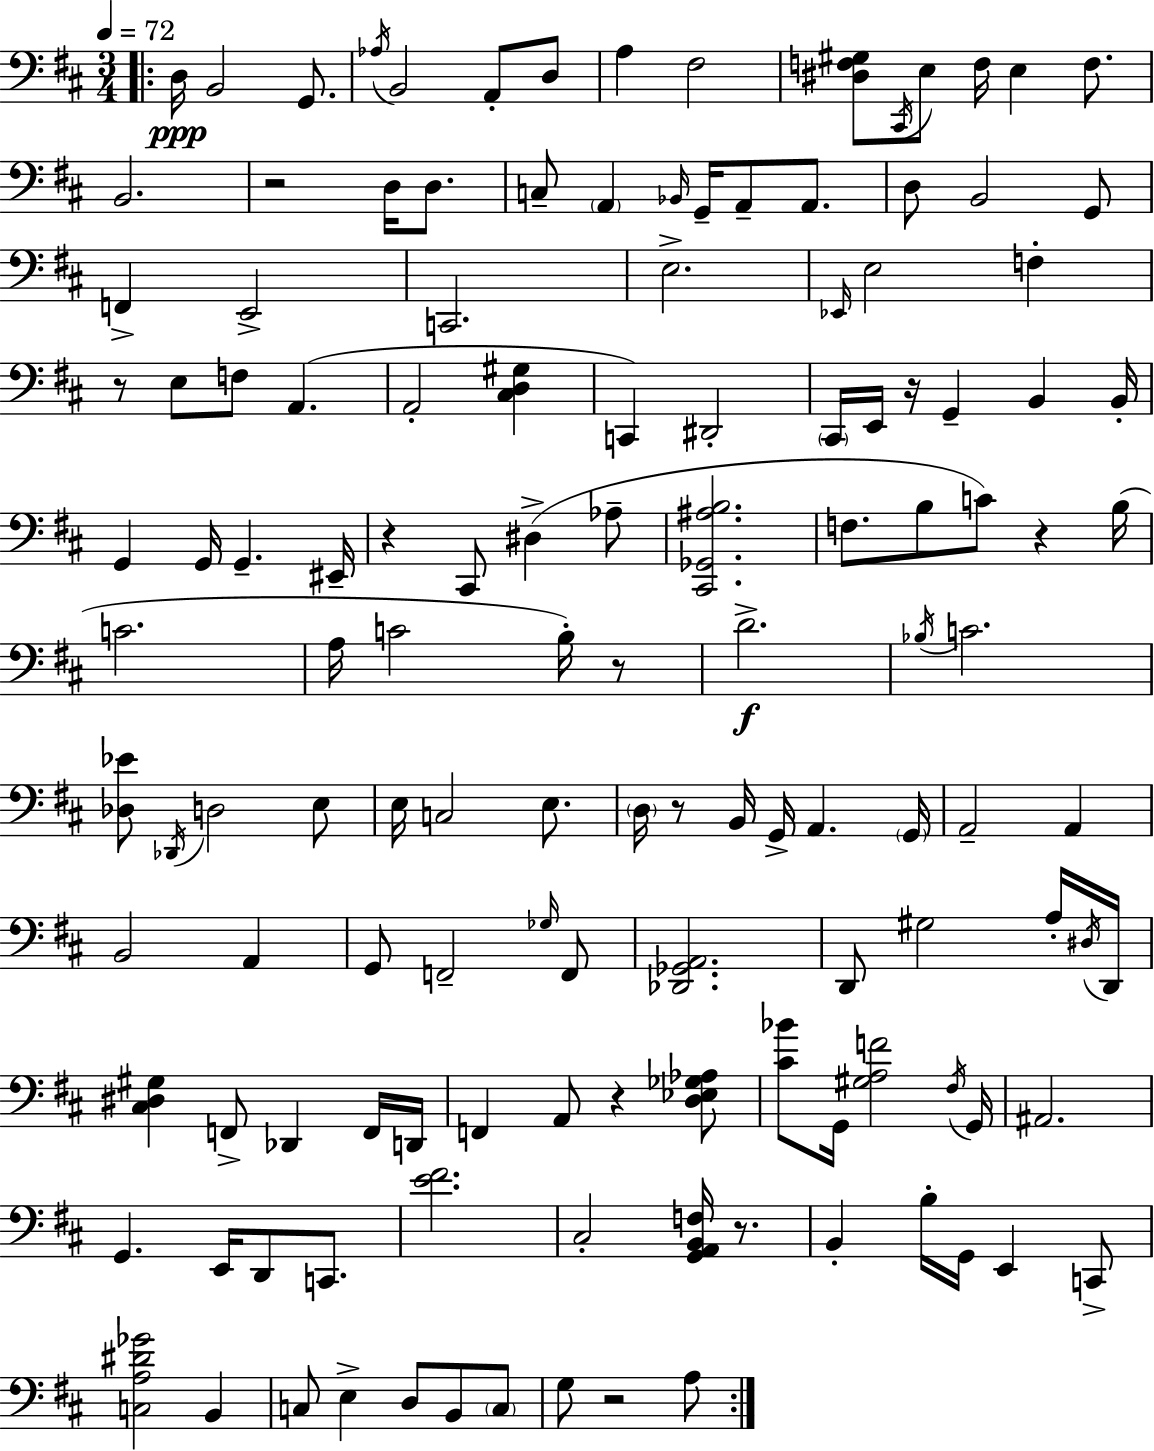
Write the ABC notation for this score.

X:1
T:
M:3/4
L:1/8
Q:1/4=72
K:D clef=bass
|: !ppp!D,/2 B,,4 G,,3/2 | {/_A,/2} B,,4 .=A,, D, | A,2 F,4 | [^D,=F,^G,] {/C,,/2} E, =F,/2 E,2 =F,3/2 |
B,,6 | z4 D,/2 D,3/2 | !tenuto!=C, A,,2 {_B,,/2} !tenuto!G,,/2 !tenuto!A,, A,,3/2 | D, B,,4 G,, |
!accent!=F,,2 !accent!E,,4 | =C,,6 | !accent!E,6 | {_E,,/2} =E,4 .=F,2 |
z E, =F, (A,,3 | .A,,4 [C,D,^G,]2 | =C,,2) .^D,,4 | C,,/2 E,,/2 z/2 !tenuto!G,,2 B,,2 .B,,/2 |
G,,2 G,,/2 !tenuto!G,,3 !tenuto!^E,,/2 | z2 C,, (!accent!^D,2 !tenuto!_A, | [C,,_G,,^A,B,]6 | =F,3/2 B, =C) z2 (B,/2 |
=C6 | A,/2 =C4 .B,/2) z | !f!!accent!D6 | {/_B,/2} =C6 |
[_D,_E] {/_D,,/2} =D,4 =E, | E,/2 =C,4 E,3/2 | D,/2 z B,,/2 !accent!G,,/2 A,,3 G,,/2 | !tenuto!A,,4 A,,2 |
B,,4 A,,2 | G,, !tenuto!=F,,4 {_G,/2} =F,, | [_D,,_G,,A,,]6 | D,, ^G,4 .A,/2 {/^D,/2} =D,,/2 |
[C,^D,^G,]2 !accent!=F,, _D,,2 =F,,/2 =D,,/2 | =F,,2 A,, z2 [D,_E,_G,_A,] | [C_B] G,,/2 [^G,A,=F]4 {/^F,/2} =G,,/2 | ^A,,6 |
G,,3 E,,/2 D,, =C,,3/2 | [EF]6 | .C,4 [G,,A,,B,,=F,]/2 z3/2 | .B,,2 .B,/2 G,,/2 E,,2 !accent!=C,, |
[=C,A,^D_G]4 B,,2 | =C, !accent!E,2 D, B,, =C, | G, z4 A, :|